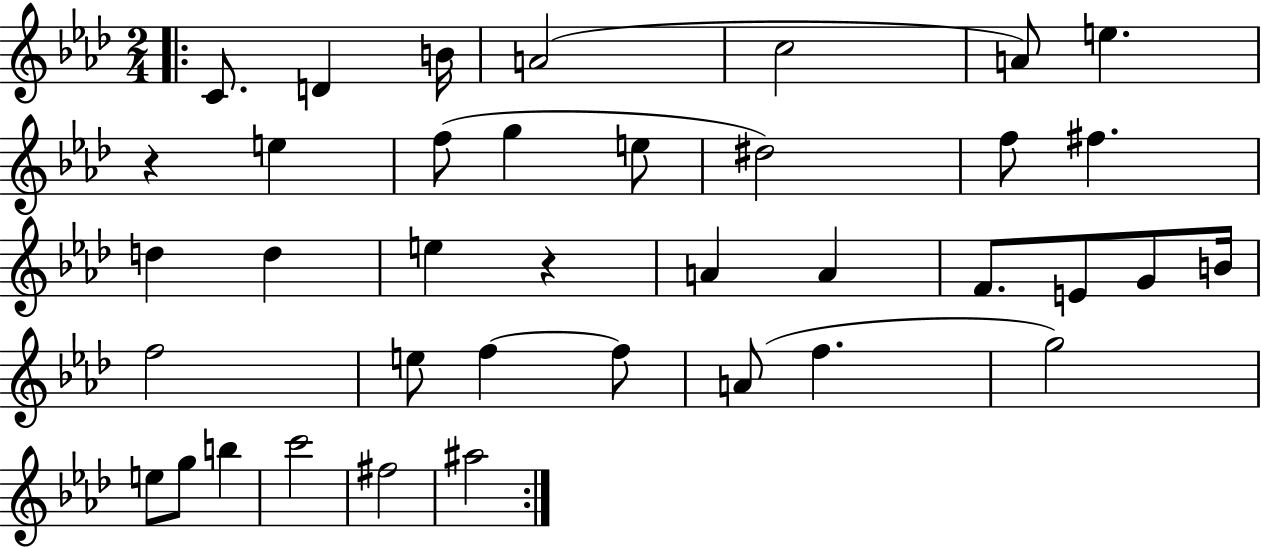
X:1
T:
M:2/4
L:1/8
K:Ab
|: C3/2 =D2 =B/2 | (=A4 | c4 | =A) =e3 |
z2 =e2 | (f g2 =e | ^d4) | f ^f3 |
=d2 =d2 | =e2 z2 | =A2 =A2 | F3/2 =E G =B/2 |
f4 | =e f2- f | (=A f3 | g4) |
=e g =b2 | c'4 | ^f4 | ^a4 :|